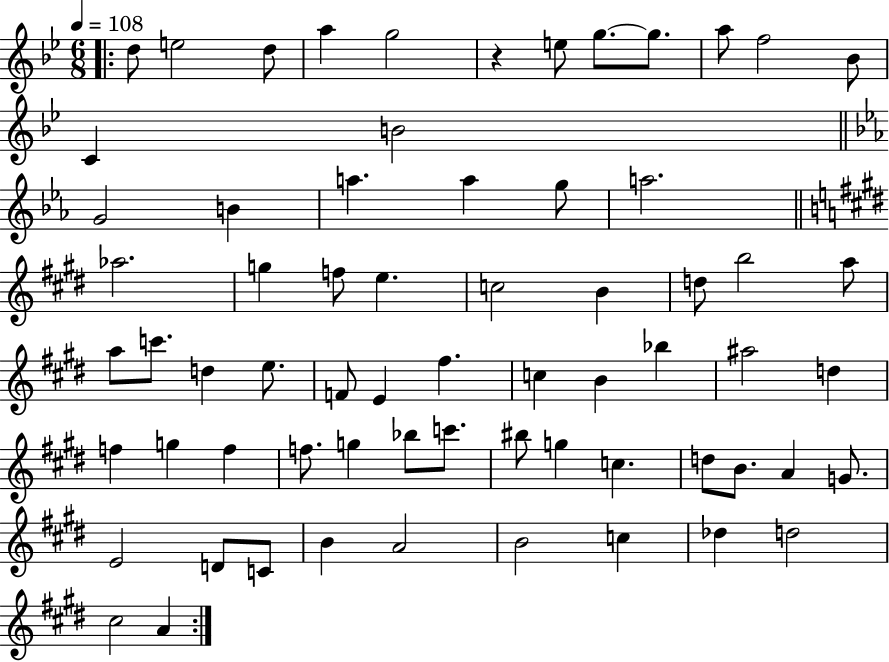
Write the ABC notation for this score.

X:1
T:
M:6/8
L:1/8
Q:1/4=108
K:Bb
|: d =e4 d | a2 g4 | z2 =e g3/2- g3/2 | a f4 B |
C2 =B4 ||
K:Eb
G4 =B2 | =a3 =a2 g | =a6 ||
K:E
_a6 | =g2 =f e3 | =c4 B2 | =d b4 a |
a =c'3/2 =d2 e3/2 | =F E2 ^f3 | =c2 B2 _b2 | ^a4 =d2 |
=f2 =g2 =f2 | =f3/2 =g2 _b =c'3/2 | ^b =g2 =c3 | =d B3/2 A2 =G3/2 |
E4 =D =C | B2 A4 | B4 =c2 | _d2 =d4 |
c4 A2 :|